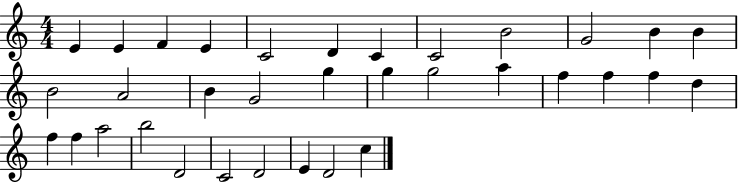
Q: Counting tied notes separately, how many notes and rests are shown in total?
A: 34